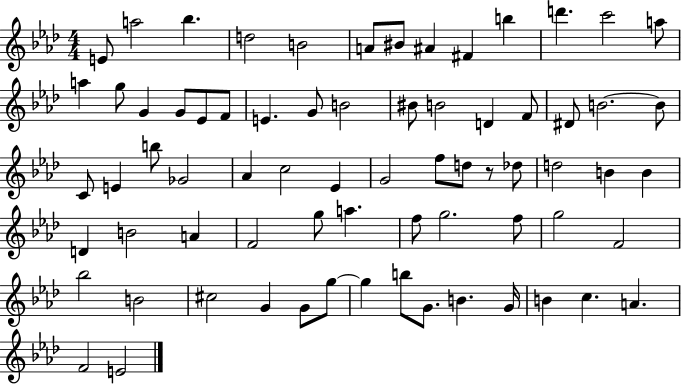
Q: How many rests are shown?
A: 1